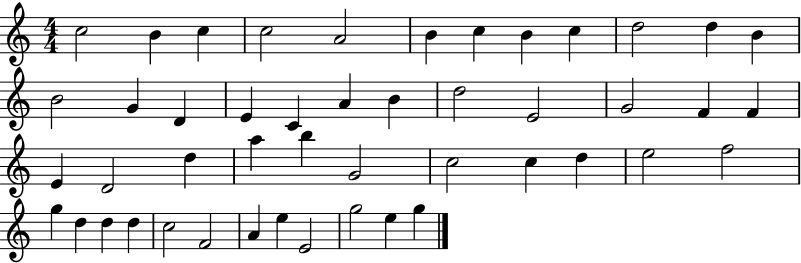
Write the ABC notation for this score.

X:1
T:
M:4/4
L:1/8
K:C
c4 B2 c2 | c4 A4 | B2 c2 B2 c2 | d4 d2 B2 |
B4 G2 D2 | E2 C2 A2 B2 | d4 E4 | G4 F2 F2 |
E2 D4 d2 | a2 b2 G4 | c4 c2 d2 | e4 f4 |
g2 d2 d2 d2 | c4 F4 | A2 e2 E4 | g4 e2 g2 |]